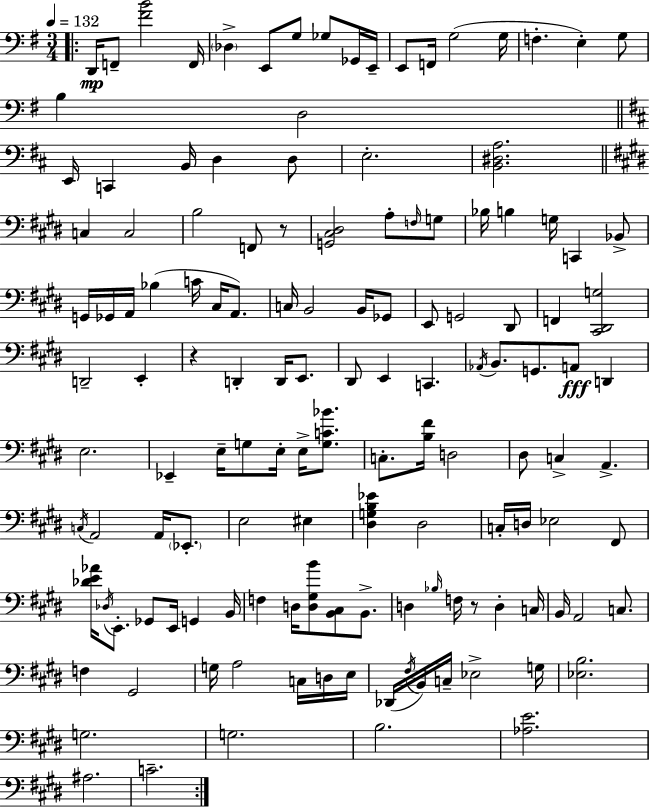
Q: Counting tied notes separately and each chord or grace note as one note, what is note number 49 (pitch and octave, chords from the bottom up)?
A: B2